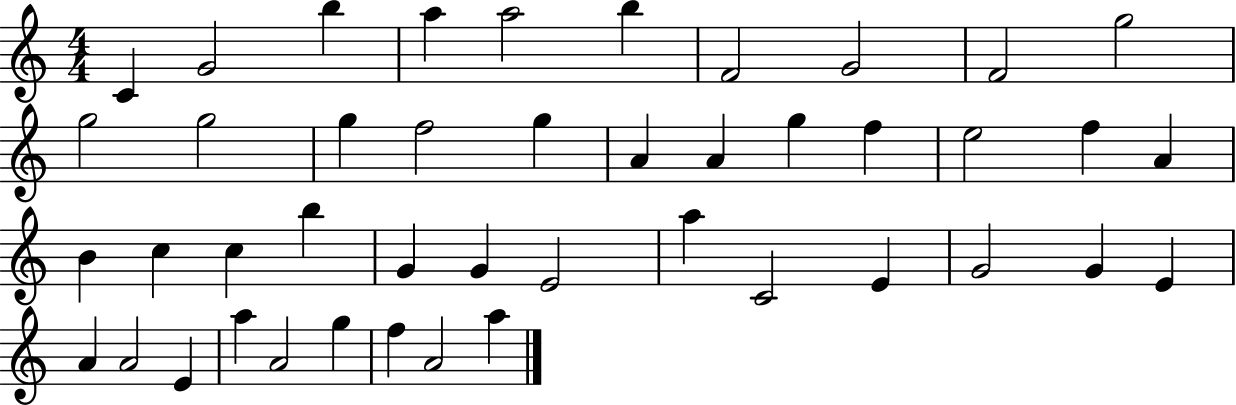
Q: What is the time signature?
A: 4/4